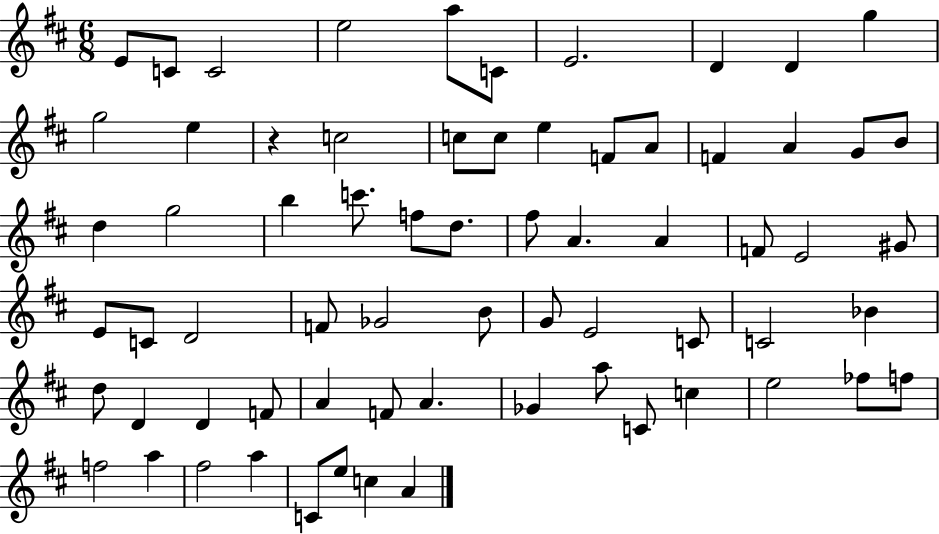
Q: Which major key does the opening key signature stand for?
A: D major